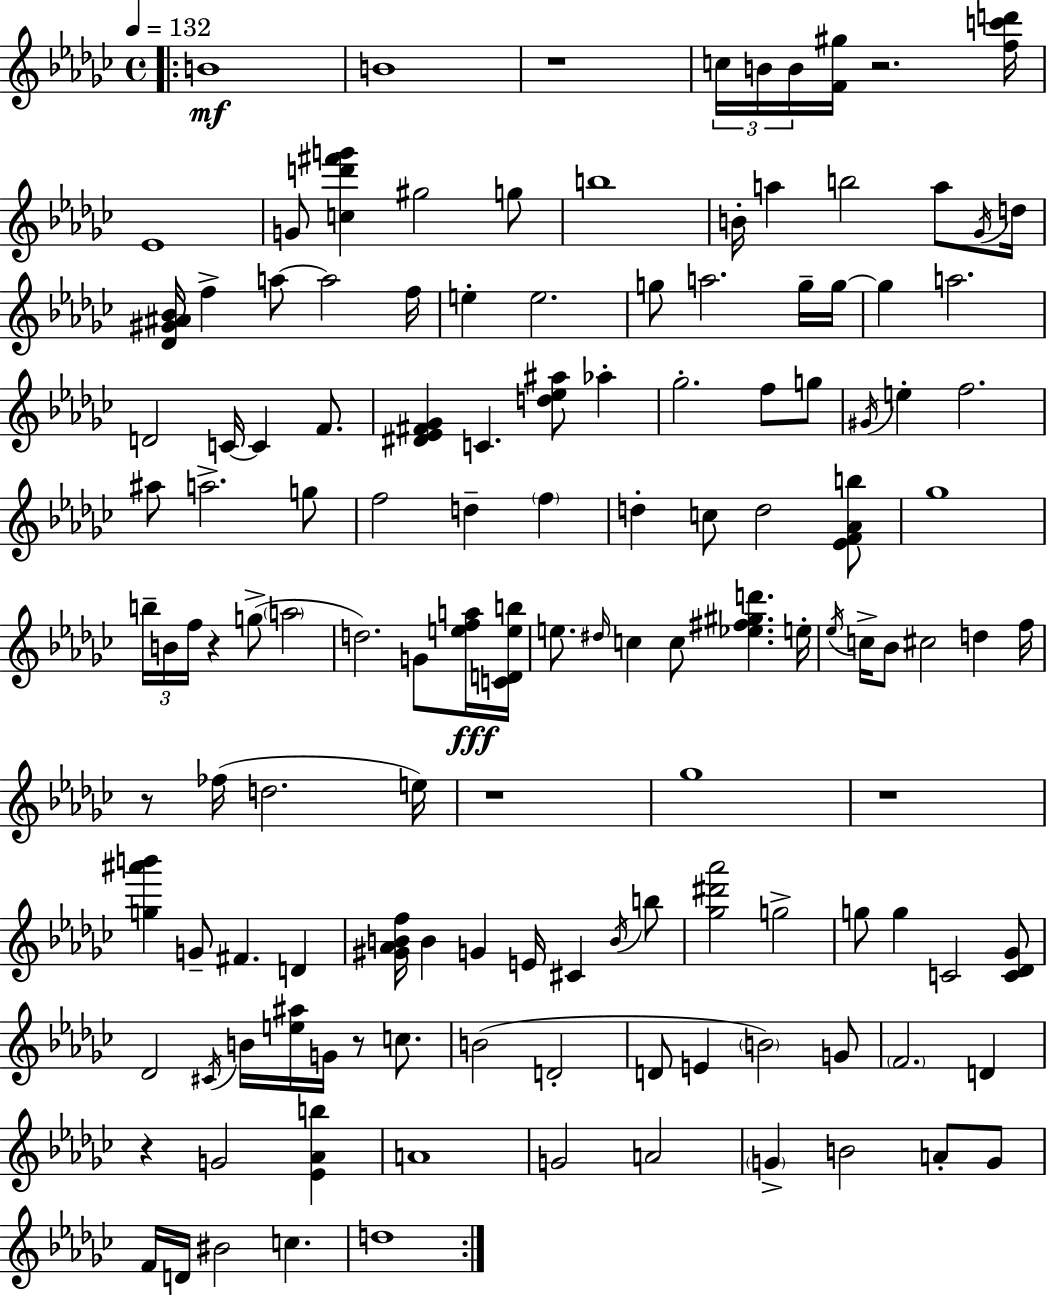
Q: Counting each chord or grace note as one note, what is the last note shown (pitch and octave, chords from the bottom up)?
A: D5